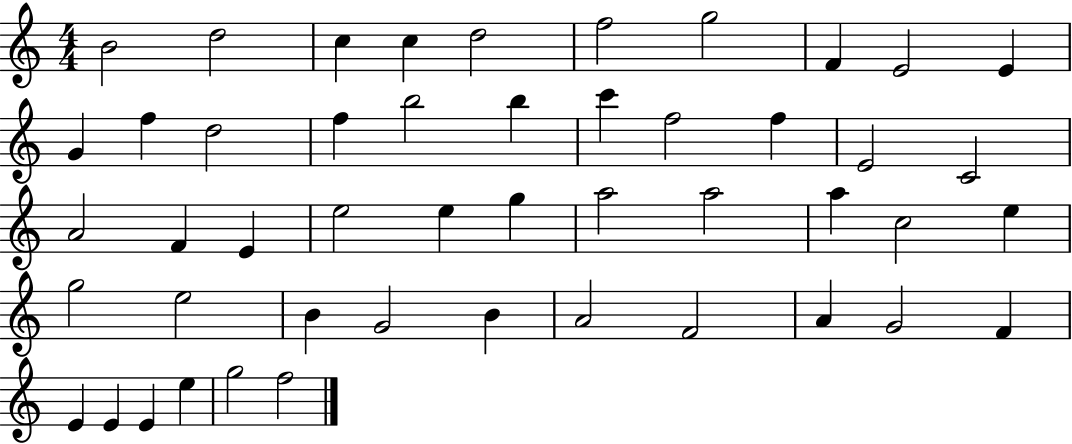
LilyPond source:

{
  \clef treble
  \numericTimeSignature
  \time 4/4
  \key c \major
  b'2 d''2 | c''4 c''4 d''2 | f''2 g''2 | f'4 e'2 e'4 | \break g'4 f''4 d''2 | f''4 b''2 b''4 | c'''4 f''2 f''4 | e'2 c'2 | \break a'2 f'4 e'4 | e''2 e''4 g''4 | a''2 a''2 | a''4 c''2 e''4 | \break g''2 e''2 | b'4 g'2 b'4 | a'2 f'2 | a'4 g'2 f'4 | \break e'4 e'4 e'4 e''4 | g''2 f''2 | \bar "|."
}